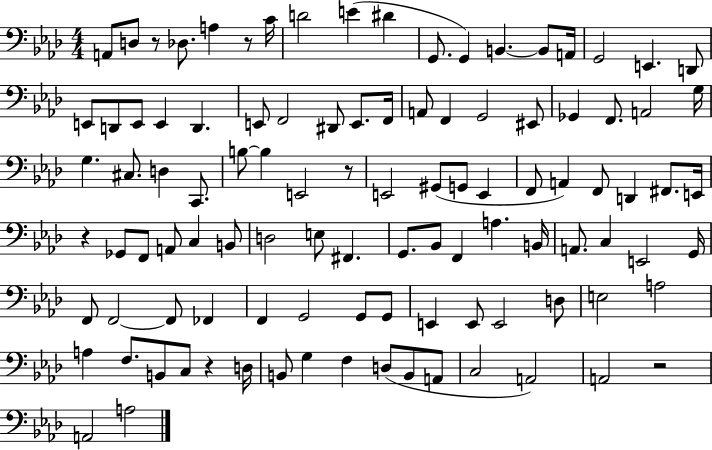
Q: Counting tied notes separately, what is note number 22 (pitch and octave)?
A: E2